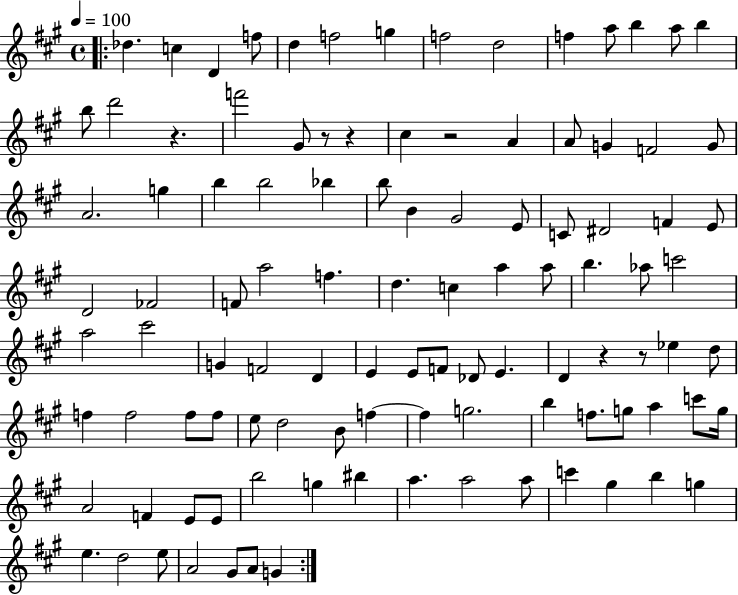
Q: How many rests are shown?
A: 6